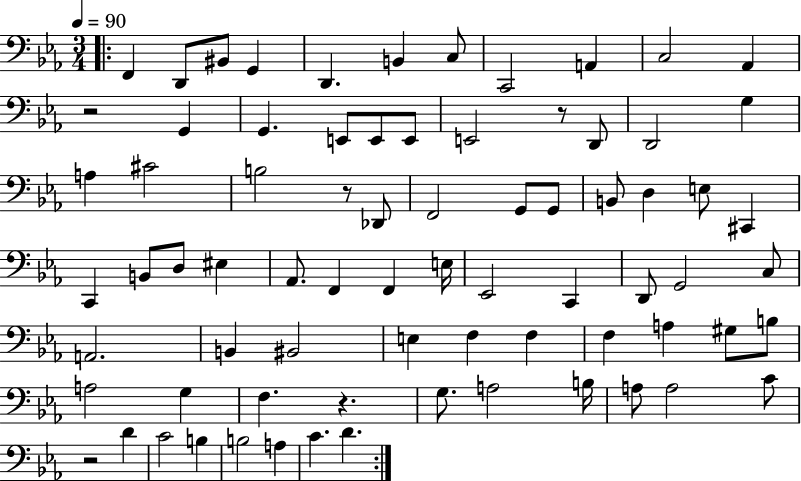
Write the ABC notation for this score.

X:1
T:
M:3/4
L:1/8
Q:1/4=90
K:Eb clef=bass
|: F,,2 D,, ^B,, G,,2 | D,,3 =B,,2 C, | C,,4 =A,,2 | C,4 A,,2 |
z4 G,,2 | G,,3 =E,, =E,, =E,, | =E,,4 z D,, | D,,4 G,2 |
=A,2 ^C4 | =B,4 z _D,, | F,,4 G,, G,, | =B,, D,2 =E, ^C,,2 |
C,,2 =B,, D, ^E,2 | A,,3/2 F,,2 F,,2 =E,/2 | E,,4 C,,2 | D,, G,,4 C, |
=A,,6 | =B,,2 ^B,,4 | =E,2 F,2 F,2 | F,2 =A,2 ^G, =B, |
=A,4 G,2 | F,3 z3 | G,3/2 =A,4 =B,/2 | =A, =A,4 C |
z4 D2 | C4 =B,2 | =B,4 =A,2 | C3 D3 :|